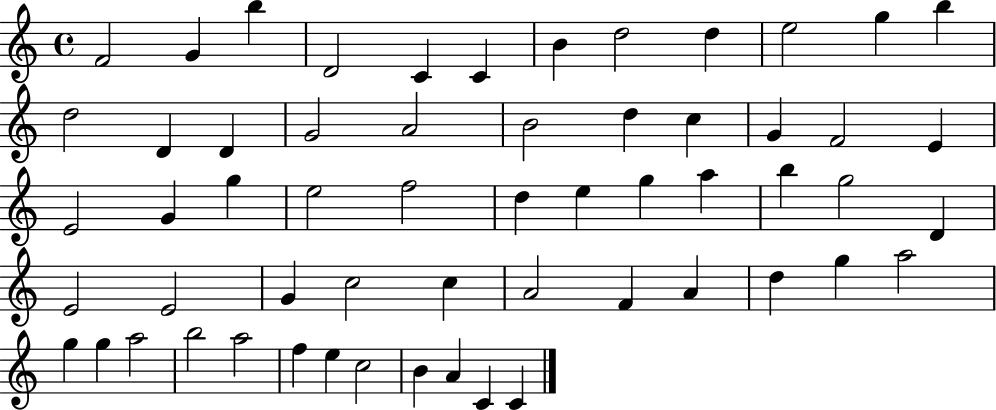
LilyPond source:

{
  \clef treble
  \time 4/4
  \defaultTimeSignature
  \key c \major
  f'2 g'4 b''4 | d'2 c'4 c'4 | b'4 d''2 d''4 | e''2 g''4 b''4 | \break d''2 d'4 d'4 | g'2 a'2 | b'2 d''4 c''4 | g'4 f'2 e'4 | \break e'2 g'4 g''4 | e''2 f''2 | d''4 e''4 g''4 a''4 | b''4 g''2 d'4 | \break e'2 e'2 | g'4 c''2 c''4 | a'2 f'4 a'4 | d''4 g''4 a''2 | \break g''4 g''4 a''2 | b''2 a''2 | f''4 e''4 c''2 | b'4 a'4 c'4 c'4 | \break \bar "|."
}